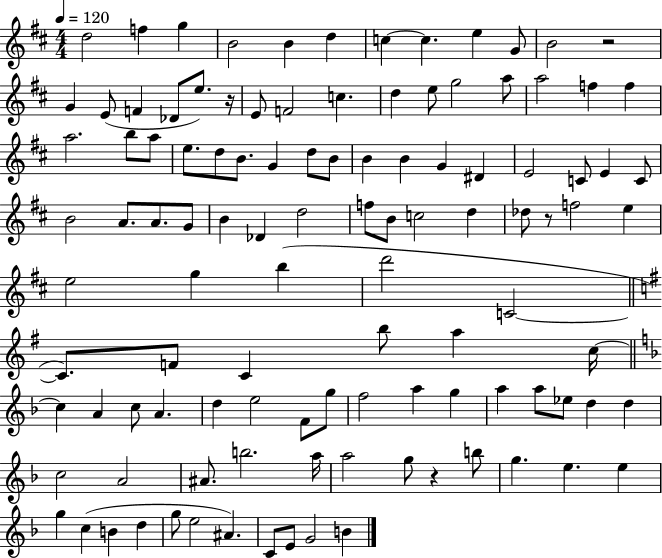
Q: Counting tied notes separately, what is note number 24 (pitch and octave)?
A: A5